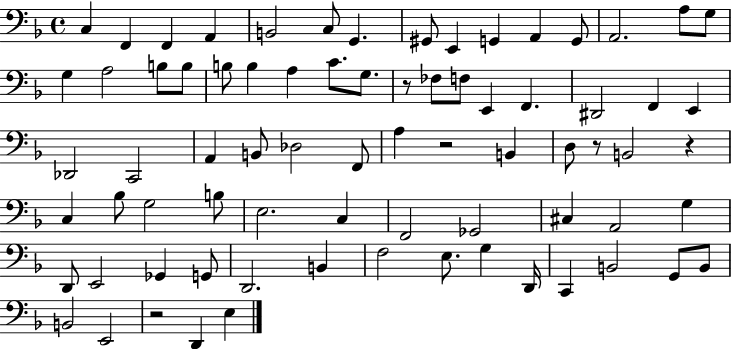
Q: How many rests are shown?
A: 5